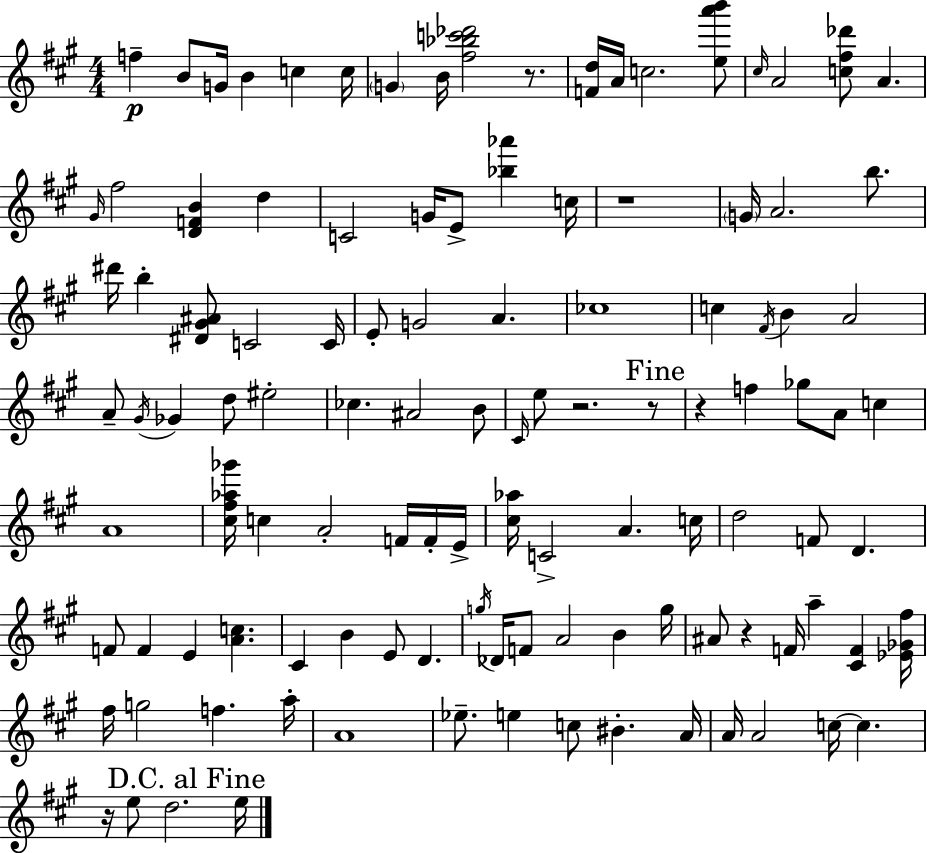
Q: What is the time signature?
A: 4/4